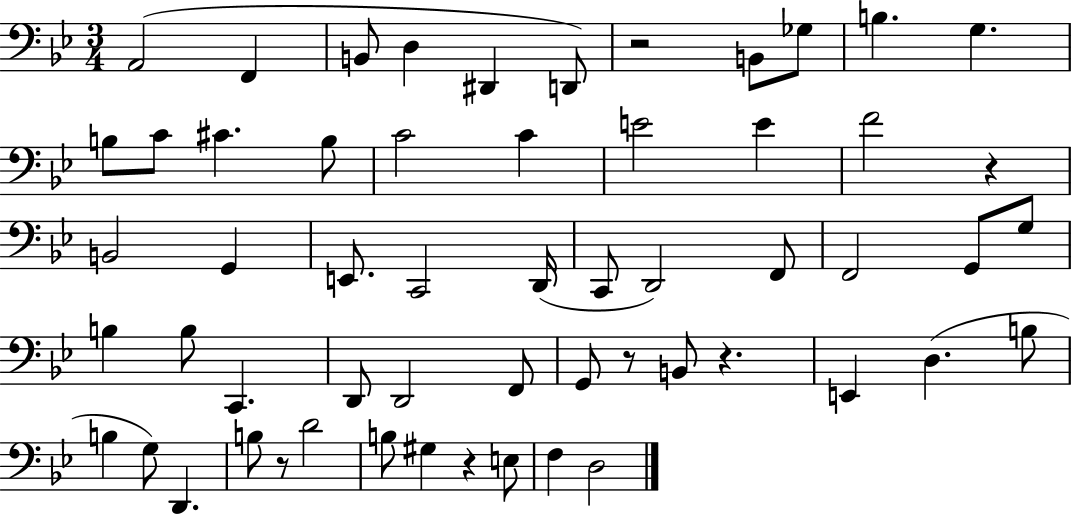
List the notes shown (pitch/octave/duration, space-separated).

A2/h F2/q B2/e D3/q D#2/q D2/e R/h B2/e Gb3/e B3/q. G3/q. B3/e C4/e C#4/q. B3/e C4/h C4/q E4/h E4/q F4/h R/q B2/h G2/q E2/e. C2/h D2/s C2/e D2/h F2/e F2/h G2/e G3/e B3/q B3/e C2/q. D2/e D2/h F2/e G2/e R/e B2/e R/q. E2/q D3/q. B3/e B3/q G3/e D2/q. B3/e R/e D4/h B3/e G#3/q R/q E3/e F3/q D3/h